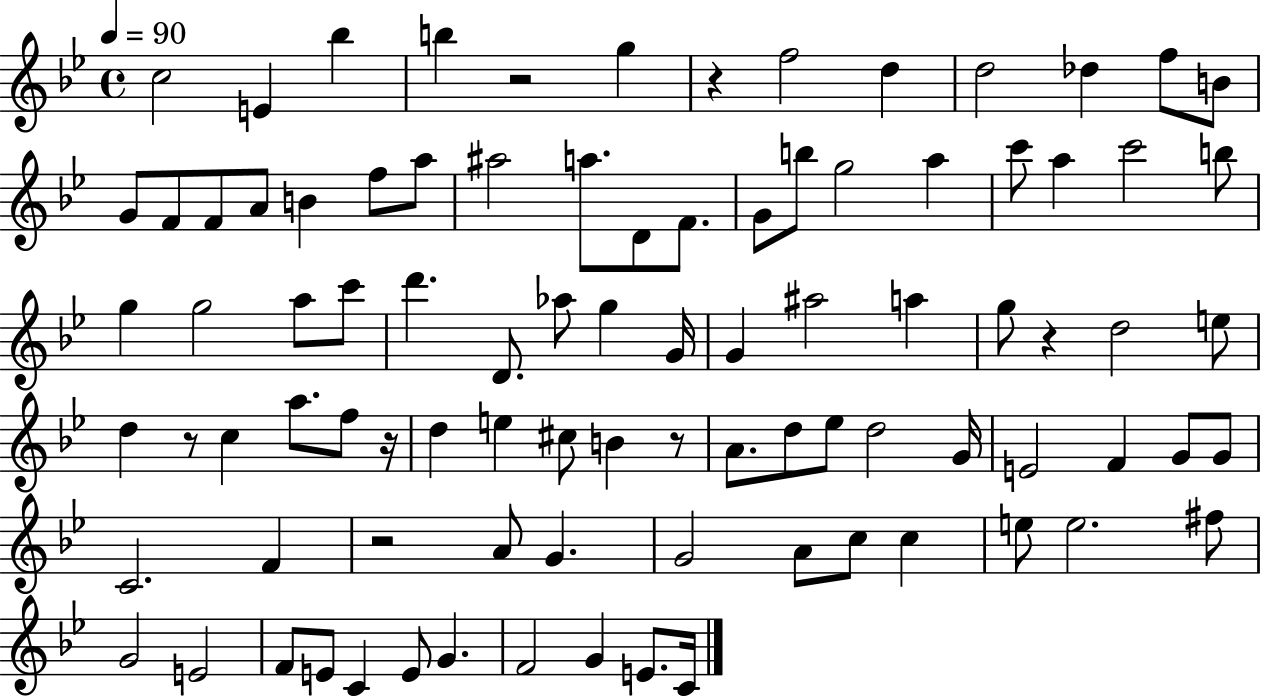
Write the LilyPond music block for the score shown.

{
  \clef treble
  \time 4/4
  \defaultTimeSignature
  \key bes \major
  \tempo 4 = 90
  c''2 e'4 bes''4 | b''4 r2 g''4 | r4 f''2 d''4 | d''2 des''4 f''8 b'8 | \break g'8 f'8 f'8 a'8 b'4 f''8 a''8 | ais''2 a''8. d'8 f'8. | g'8 b''8 g''2 a''4 | c'''8 a''4 c'''2 b''8 | \break g''4 g''2 a''8 c'''8 | d'''4. d'8. aes''8 g''4 g'16 | g'4 ais''2 a''4 | g''8 r4 d''2 e''8 | \break d''4 r8 c''4 a''8. f''8 r16 | d''4 e''4 cis''8 b'4 r8 | a'8. d''8 ees''8 d''2 g'16 | e'2 f'4 g'8 g'8 | \break c'2. f'4 | r2 a'8 g'4. | g'2 a'8 c''8 c''4 | e''8 e''2. fis''8 | \break g'2 e'2 | f'8 e'8 c'4 e'8 g'4. | f'2 g'4 e'8. c'16 | \bar "|."
}